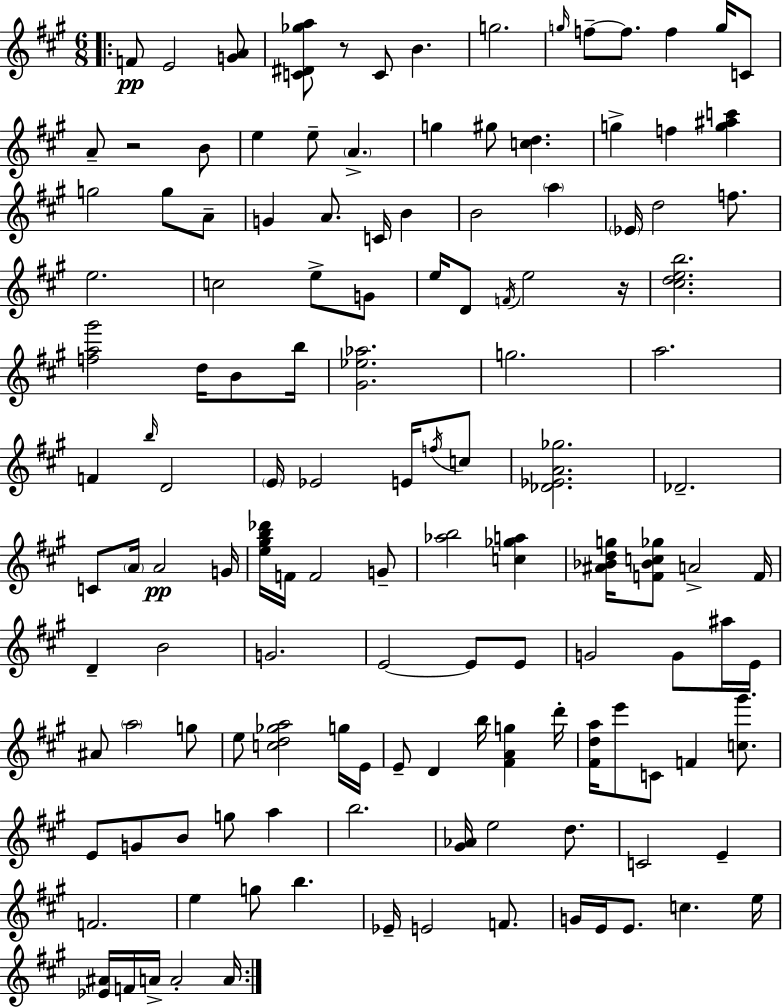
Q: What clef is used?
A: treble